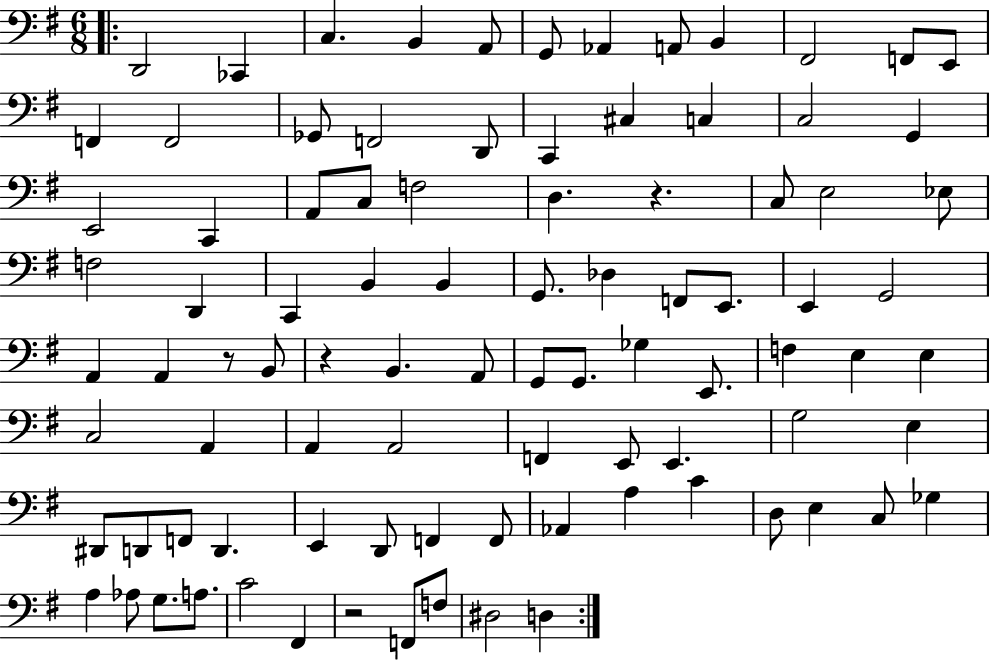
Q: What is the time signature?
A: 6/8